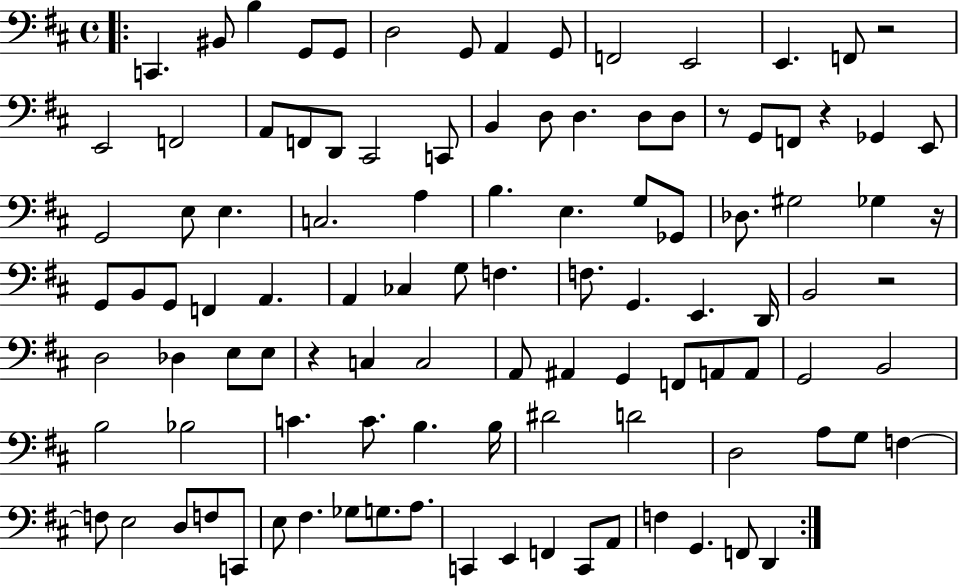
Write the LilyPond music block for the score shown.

{
  \clef bass
  \time 4/4
  \defaultTimeSignature
  \key d \major
  \repeat volta 2 { \bar ".|:" c,4. bis,8 b4 g,8 g,8 | d2 g,8 a,4 g,8 | f,2 e,2 | e,4. f,8 r2 | \break e,2 f,2 | a,8 f,8 d,8 cis,2 c,8 | b,4 d8 d4. d8 d8 | r8 g,8 f,8 r4 ges,4 e,8 | \break g,2 e8 e4. | c2. a4 | b4. e4. g8 ges,8 | des8. gis2 ges4 r16 | \break g,8 b,8 g,8 f,4 a,4. | a,4 ces4 g8 f4. | f8. g,4. e,4. d,16 | b,2 r2 | \break d2 des4 e8 e8 | r4 c4 c2 | a,8 ais,4 g,4 f,8 a,8 a,8 | g,2 b,2 | \break b2 bes2 | c'4. c'8. b4. b16 | dis'2 d'2 | d2 a8 g8 f4~ | \break f8 e2 d8 f8 c,8 | e8 fis4. ges8 g8. a8. | c,4 e,4 f,4 c,8 a,8 | f4 g,4. f,8 d,4 | \break }
}